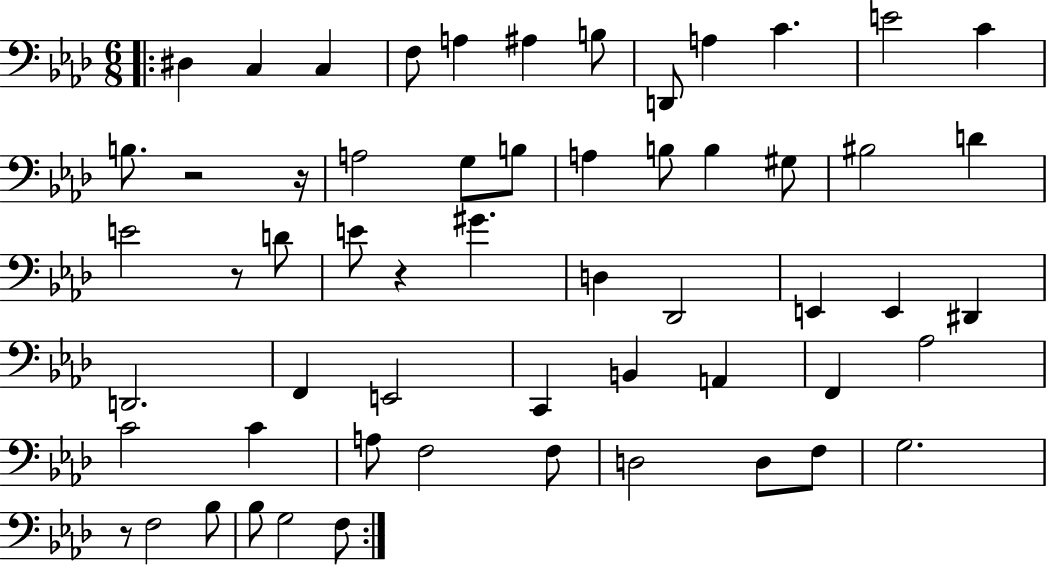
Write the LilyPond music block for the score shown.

{
  \clef bass
  \numericTimeSignature
  \time 6/8
  \key aes \major
  \repeat volta 2 { \bar ".|:" dis4 c4 c4 | f8 a4 ais4 b8 | d,8 a4 c'4. | e'2 c'4 | \break b8. r2 r16 | a2 g8 b8 | a4 b8 b4 gis8 | bis2 d'4 | \break e'2 r8 d'8 | e'8 r4 gis'4. | d4 des,2 | e,4 e,4 dis,4 | \break d,2. | f,4 e,2 | c,4 b,4 a,4 | f,4 aes2 | \break c'2 c'4 | a8 f2 f8 | d2 d8 f8 | g2. | \break r8 f2 bes8 | bes8 g2 f8 | }
}